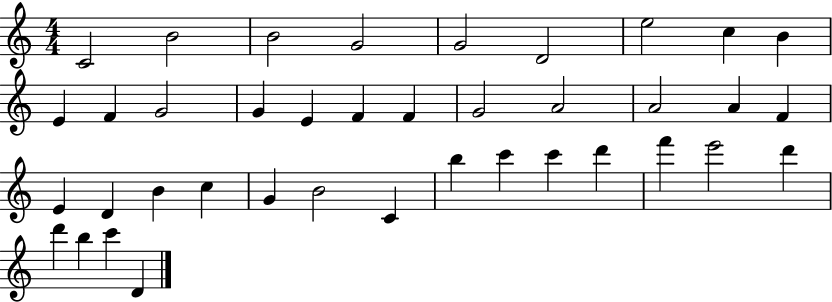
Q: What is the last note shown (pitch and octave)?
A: D4